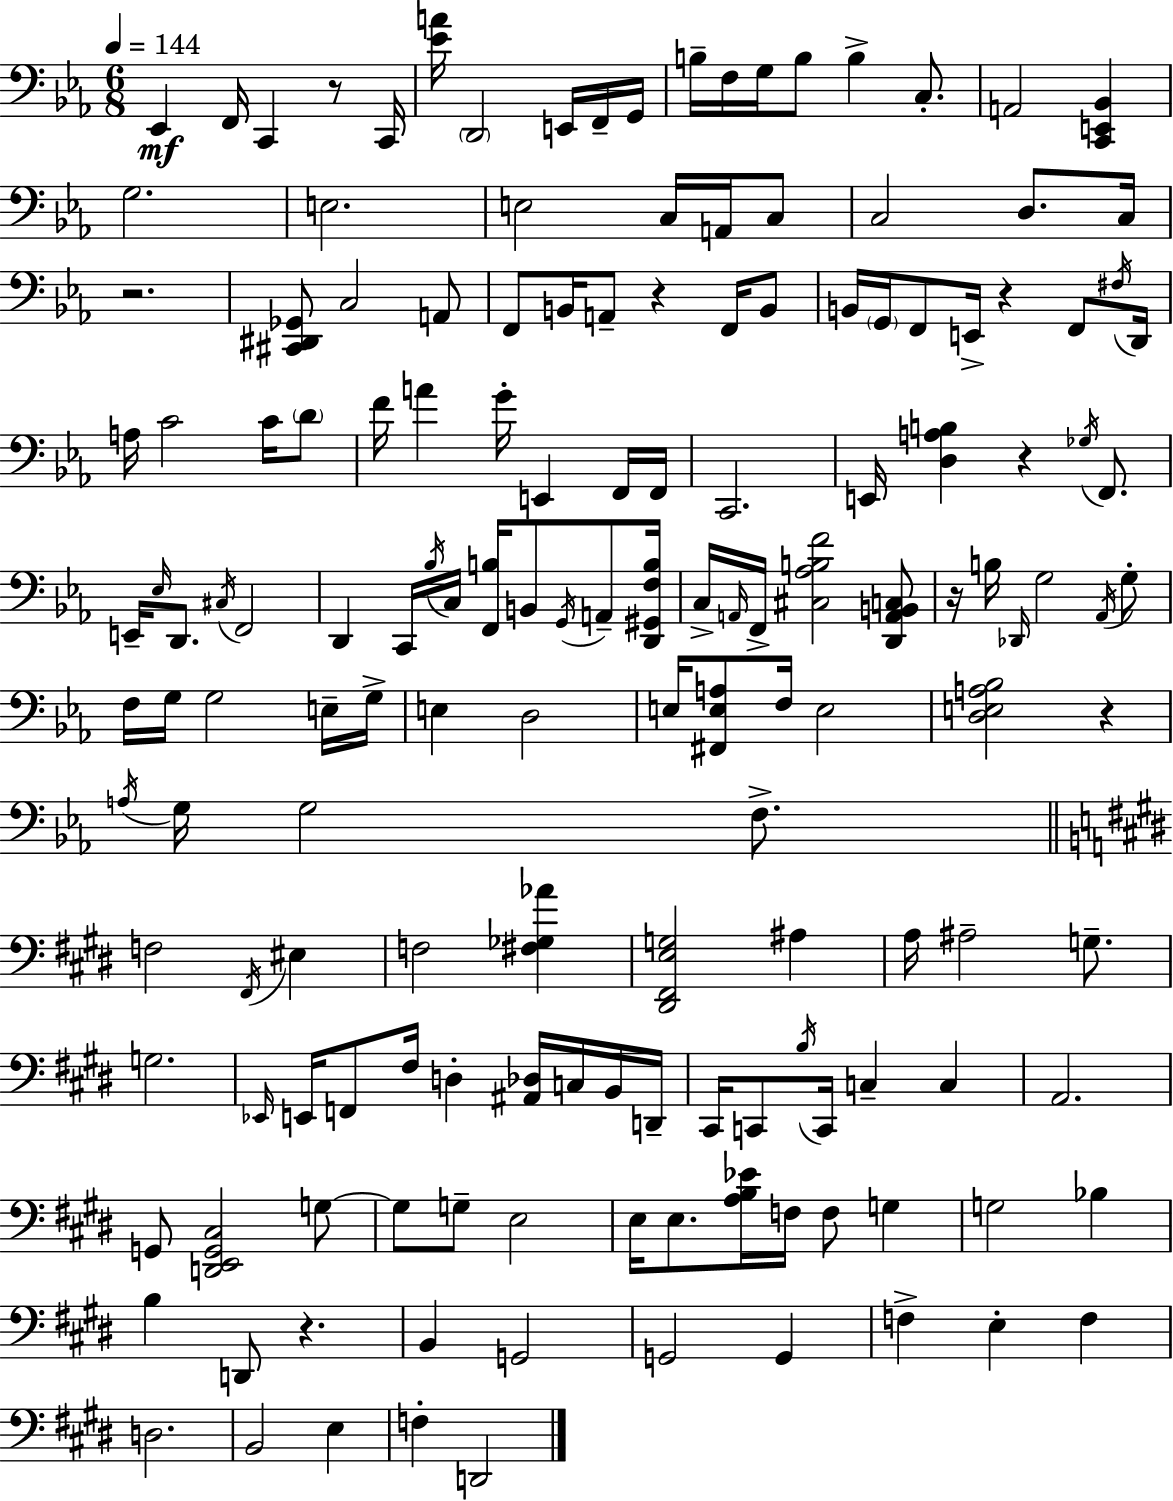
X:1
T:
M:6/8
L:1/8
Q:1/4=144
K:Cm clef=bass
!mf!E,,2 F,,/2 C,,2 z C,,/2 | [E=A]/2 D,,4 =E,,/2 !tenuto!F,,/2 G,,/2 | !tenuto!=B,/2 F,/2 G,/2 =B, !accent!=B,2 .C,3/2 | =A,,4 [C,,=E,,B,,]2 |
G,6 | =E,6 | =E,4 C,/2 =A,,/2 C, | C,4 D,3/2 C,/2 |
z6 | [^C,,^D,,_G,,] =C,4 =A,, | F,, =B,,/2 !tenuto!=A,, z2 F,,/2 =B,, | =B,,/2 G,,/2 F,, !accent!=E,,/2 z2 F,, {/^F,/2} D,,/2 |
=A,/2 C4 C/2 D | F/2 =A2 .G/2 =E,,2 F,,/2 F,,/2 | C,,6 | =E,,/2 [D,=A,=B,]2 z2 {/_G,/2} F,,3/2 |
!tenuto!=E,,/2 {_E,/2} D,,3/2 {/^C,/2} F,,4 | D,,2 C,,/2 {/B,/2} C,/2 [F,,=B,]/2 =B,, {/G,,/2} !tenuto!=A,, [D,,^G,,F,=B,]/2 | !accent!C,/2 {=A,,/2} !accent!F,,/2 [^C,_A,=B,F]4 [D,,=A,,=B,,=C,] | z/2 =B,/2 {_D,,/2} G,4 {/A,,/2} .G, |
F,/2 G,/2 G,4 !tenuto!=E,/2 !accent!G,/2 | =E,2 D,4 | =E,/2 [^F,,=E,=A,] =F,/2 =E,4 | [D,=E,=A,B,]4 z2 |
{/=A,/2} G,/2 G,4 !accent!F,3/2 ||
K:E clef=bass
=F,4 {/^F,,/2} ^E,2 | =F,4 [^F,_G,_A]2 | [D,,F,,E,=G,]4 ^A,2 | A,/2 !tenuto!^A,4 !tenuto!=G,3/2 |
=G,6 | {_E,,/2} =E,,/2 =F,, ^F,/2 .=D,2 [^A,,_D,]/2 =C,/2 B,,/2 !tenuto!=D,,/2 | C,,/2 =C,, {/B,/2} =C,,/2 !tenuto!=C,2 =C,2 | A,,6 |
=G,, [=D,,E,,=G,,C,]4 =G,- | =G, !tenuto!=G, E,4 | E,/2 E,3/2 [A,B,_E]/2 =F,/2 =F, =G,2 | =G,4 _B,2 |
B,2 =D,, z3 | B,,2 =G,,4 | =G,,4 =G,,2 | !accent!=F,2 .E,2 =F,2 |
=D,6 | B,,4 E,2 | .=F,2 =D,,4 |]